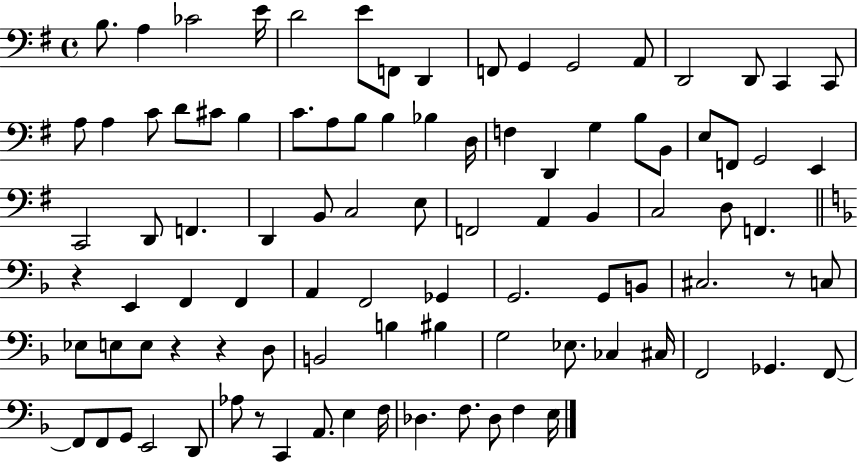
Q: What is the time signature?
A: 4/4